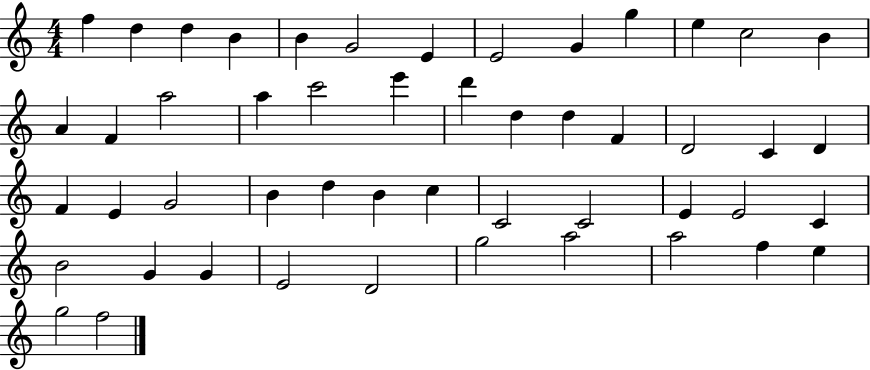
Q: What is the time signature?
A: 4/4